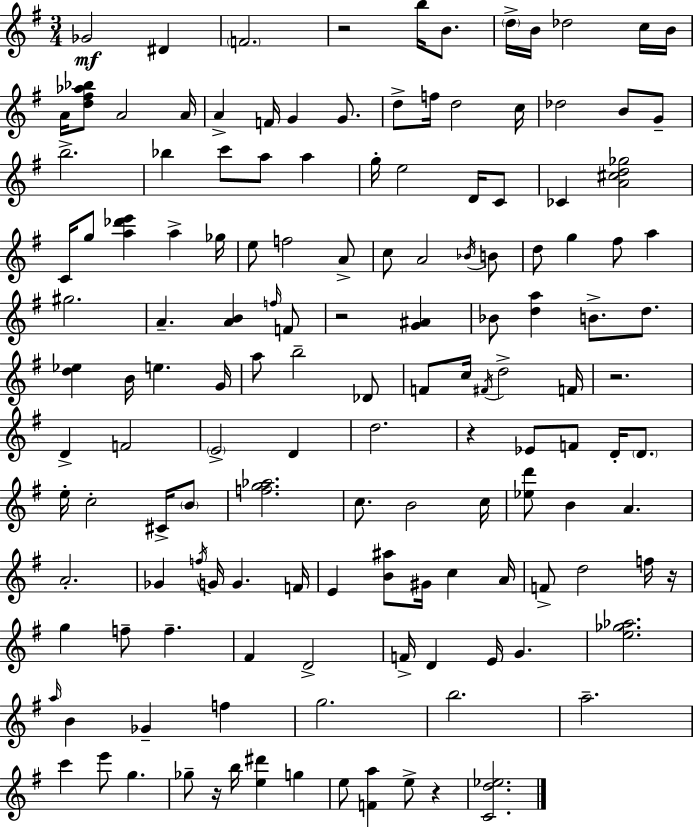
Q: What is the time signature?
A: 3/4